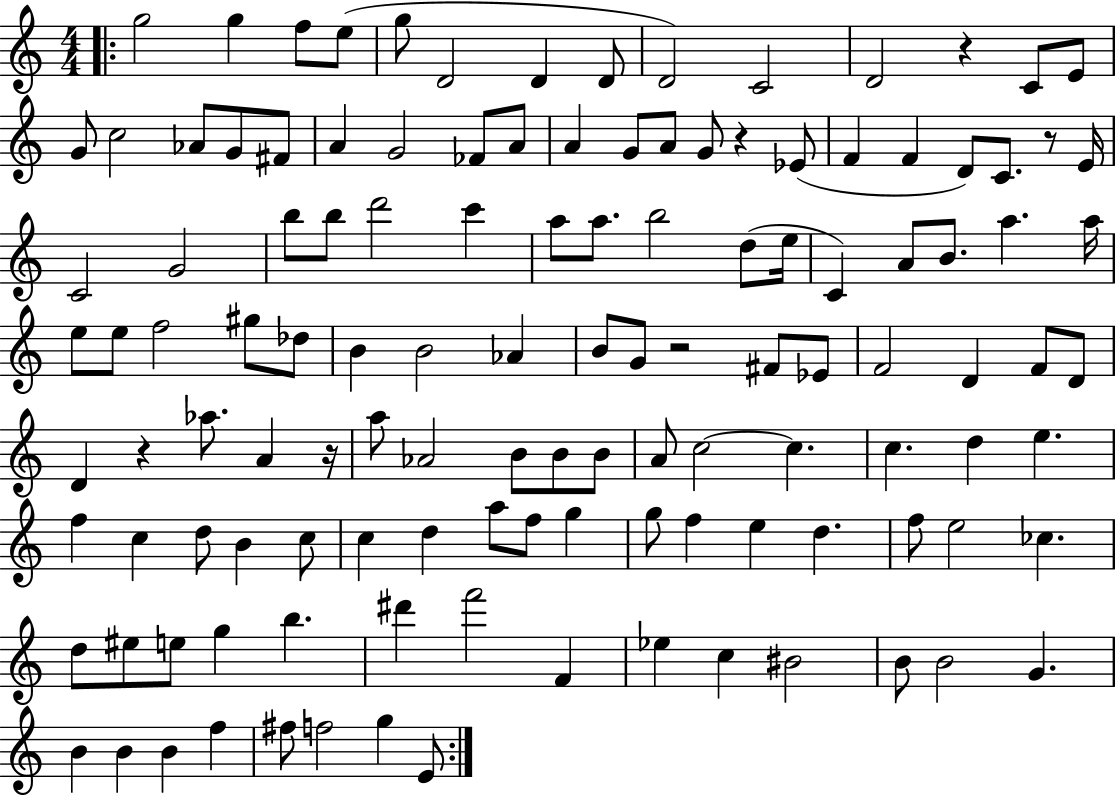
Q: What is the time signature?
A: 4/4